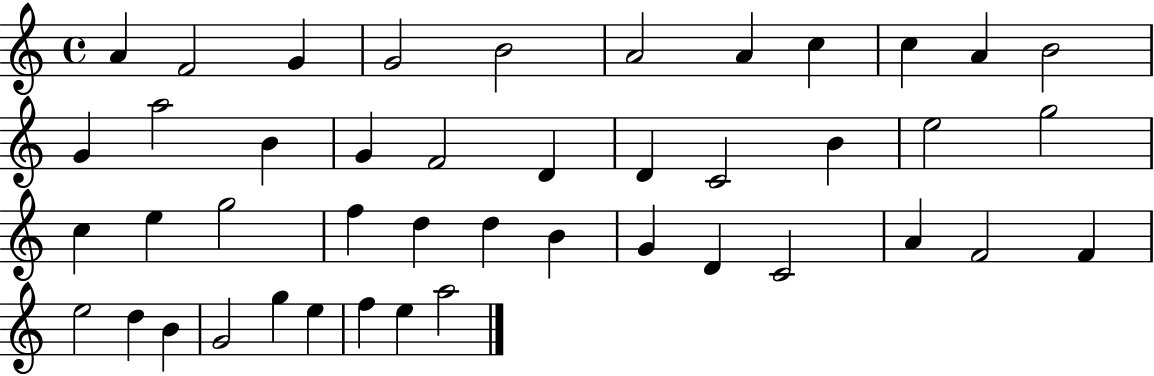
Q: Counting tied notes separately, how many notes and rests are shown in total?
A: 44